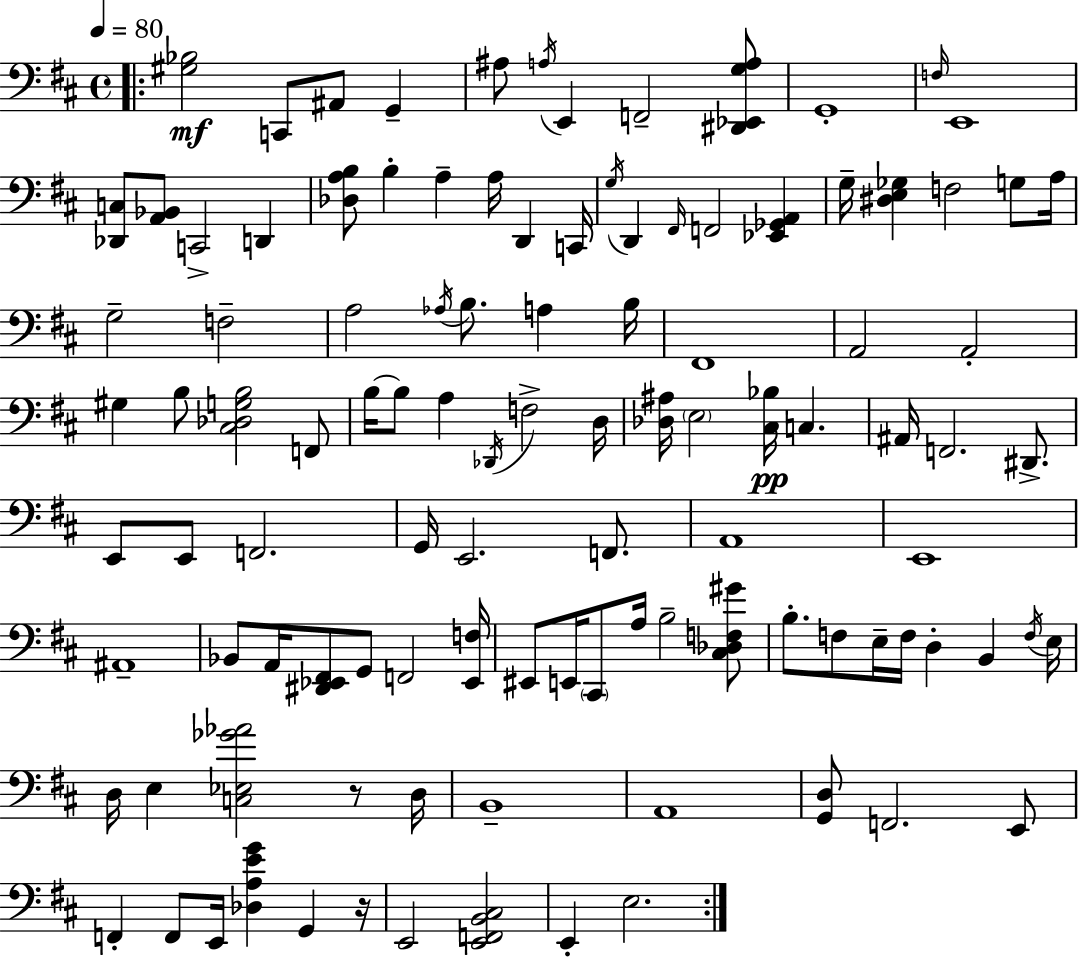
[G#3,Bb3]/h C2/e A#2/e G2/q A#3/e {A3/s} E2/q F2/h [D#2,Eb2,G3,A3]/e G2/w {F3/s} E2/w [Db2,C3]/e [A2,Bb2]/e C2/h D2/q [Db3,A3,B3]/e B3/q A3/q A3/s D2/q C2/s {G3/s} D2/q {F#2/s} F2/h [Eb2,Gb2,A2]/q G3/s [D#3,E3,Gb3]/q F3/h G3/e A3/s G3/h F3/h A3/h {Ab3/s} B3/e. A3/q B3/s F#2/w A2/h A2/h G#3/q B3/e [C#3,Db3,G3,B3]/h F2/e B3/s B3/e A3/q {Db2/s} F3/h D3/s [Db3,A#3]/s E3/h [C#3,Bb3]/s C3/q. A#2/s F2/h. D#2/e. E2/e E2/e F2/h. G2/s E2/h. F2/e. A2/w E2/w A#2/w Bb2/e A2/s [D#2,Eb2,F#2]/e G2/e F2/h [Eb2,F3]/s E#2/e E2/s C#2/e A3/s B3/h [C#3,Db3,F3,G#4]/e B3/e. F3/e E3/s F3/s D3/q B2/q {F3/s} E3/s D3/s E3/q [C3,Eb3,Gb4,Ab4]/h R/e D3/s B2/w A2/w [G2,D3]/e F2/h. E2/e F2/q F2/e E2/s [Db3,A3,E4,G4]/q G2/q R/s E2/h [E2,F2,B2,C#3]/h E2/q E3/h.